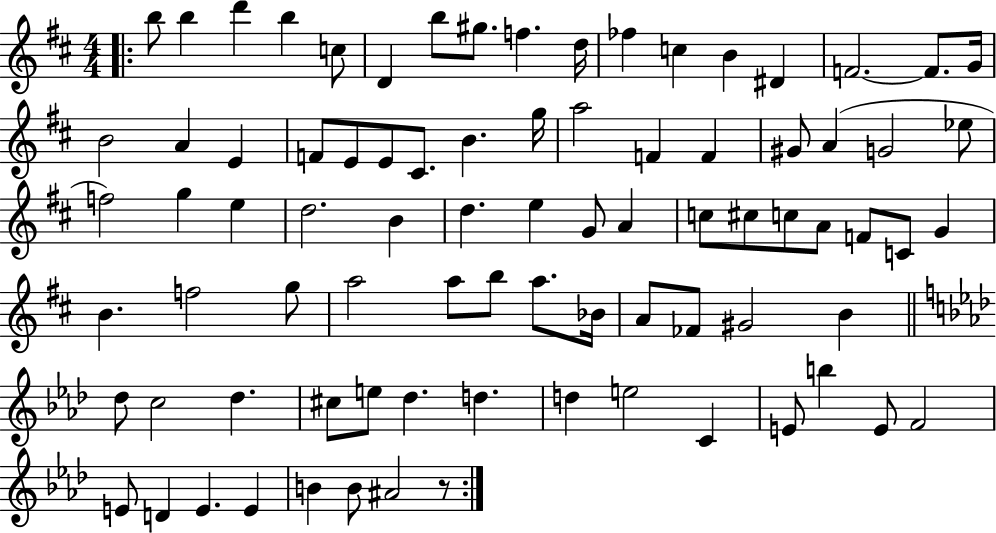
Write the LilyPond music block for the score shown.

{
  \clef treble
  \numericTimeSignature
  \time 4/4
  \key d \major
  \repeat volta 2 { \bar ".|:" b''8 b''4 d'''4 b''4 c''8 | d'4 b''8 gis''8. f''4. d''16 | fes''4 c''4 b'4 dis'4 | f'2.~ f'8. g'16 | \break b'2 a'4 e'4 | f'8 e'8 e'8 cis'8. b'4. g''16 | a''2 f'4 f'4 | gis'8 a'4( g'2 ees''8 | \break f''2) g''4 e''4 | d''2. b'4 | d''4. e''4 g'8 a'4 | c''8 cis''8 c''8 a'8 f'8 c'8 g'4 | \break b'4. f''2 g''8 | a''2 a''8 b''8 a''8. bes'16 | a'8 fes'8 gis'2 b'4 | \bar "||" \break \key aes \major des''8 c''2 des''4. | cis''8 e''8 des''4. d''4. | d''4 e''2 c'4 | e'8 b''4 e'8 f'2 | \break e'8 d'4 e'4. e'4 | b'4 b'8 ais'2 r8 | }
}